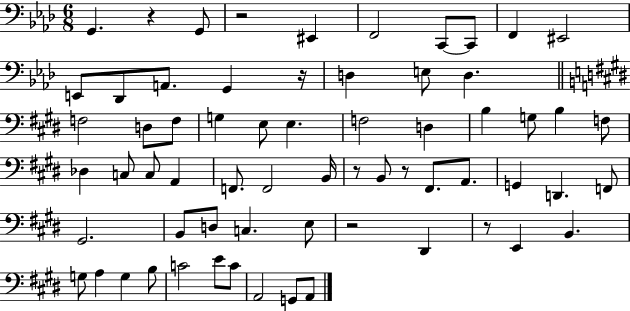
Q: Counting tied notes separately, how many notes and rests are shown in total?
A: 65